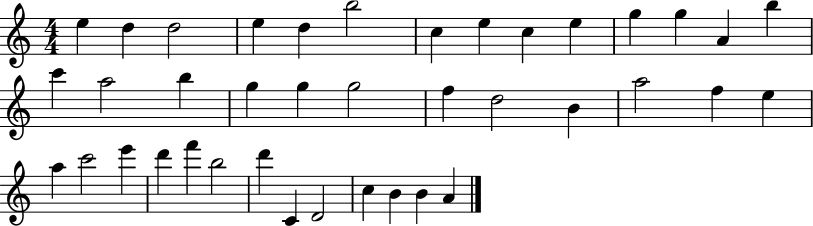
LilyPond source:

{
  \clef treble
  \numericTimeSignature
  \time 4/4
  \key c \major
  e''4 d''4 d''2 | e''4 d''4 b''2 | c''4 e''4 c''4 e''4 | g''4 g''4 a'4 b''4 | \break c'''4 a''2 b''4 | g''4 g''4 g''2 | f''4 d''2 b'4 | a''2 f''4 e''4 | \break a''4 c'''2 e'''4 | d'''4 f'''4 b''2 | d'''4 c'4 d'2 | c''4 b'4 b'4 a'4 | \break \bar "|."
}